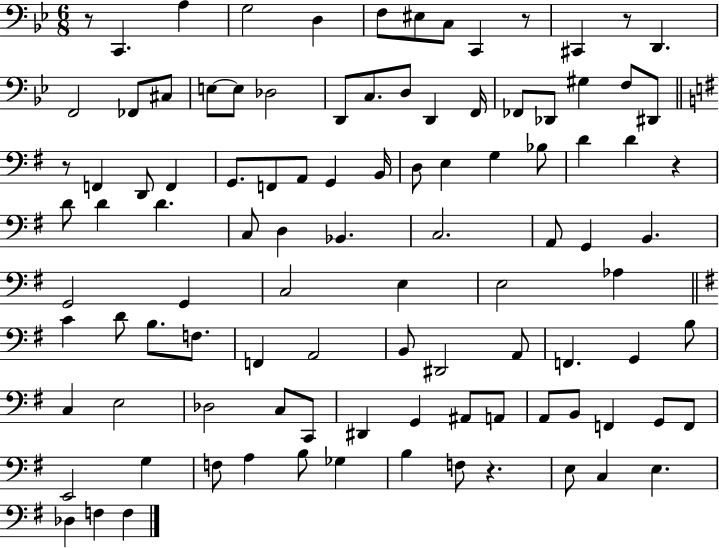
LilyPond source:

{
  \clef bass
  \numericTimeSignature
  \time 6/8
  \key bes \major
  r8 c,4. a4 | g2 d4 | f8 eis8 c8 c,4 r8 | cis,4 r8 d,4. | \break f,2 fes,8 cis8 | e8~ e8 des2 | d,8 c8. d8 d,4 f,16 | fes,8 des,8 gis4 f8 dis,8 | \break \bar "||" \break \key g \major r8 f,4 d,8 f,4 | g,8. f,8 a,8 g,4 b,16 | d8 e4 g4 bes8 | d'4 d'4 r4 | \break d'8 d'4 d'4. | c8 d4 bes,4. | c2. | a,8 g,4 b,4. | \break g,2 g,4 | c2 e4 | e2 aes4 | \bar "||" \break \key e \minor c'4 d'8 b8. f8. | f,4 a,2 | b,8 dis,2 a,8 | f,4. g,4 b8 | \break c4 e2 | des2 c8 c,8 | dis,4 g,4 ais,8 a,8 | a,8 b,8 f,4 g,8 f,8 | \break e,2 g4 | f8 a4 b8 ges4 | b4 f8 r4. | e8 c4 e4. | \break des4 f4 f4 | \bar "|."
}